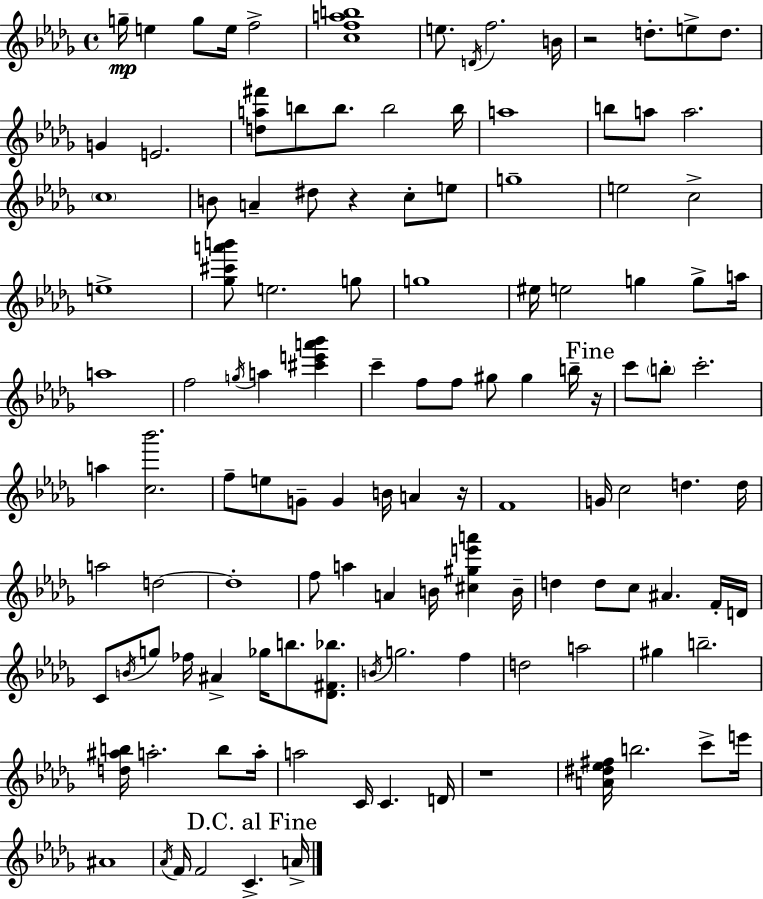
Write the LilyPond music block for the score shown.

{
  \clef treble
  \time 4/4
  \defaultTimeSignature
  \key bes \minor
  g''16--\mp e''4 g''8 e''16 f''2-> | <c'' f'' a'' b''>1 | e''8. \acciaccatura { d'16 } f''2. b'16 | r2 d''8.-. e''8-> d''8. | \break g'4 e'2. | <d'' a'' fis'''>8 b''8 b''8. b''2 b''16 | a''1 | b''8 a''8 a''2. | \break \parenthesize c''1 | b'8 a'4-- dis''8 r4 c''8-. e''8 | g''1-- | e''2 c''2-> | \break e''1-> | <ges'' cis''' a''' b'''>8 e''2. g''8 | g''1 | eis''16 e''2 g''4 g''8-> a''16 | \break a''1 | f''2 \acciaccatura { g''16 } a''4 <cis''' e''' a''' bes'''>4 | c'''4-- f''8 f''8 gis''8 gis''4 b''16-- r16 | \once \override Score.RehearsalMark.break-visibility = #begin-of-line-invisible \once \override Score.RehearsalMark.self-alignment-X = #RIGHT \mark "Fine" c'''8 \parenthesize b''8-. c'''2.-. | \break a''4 <c'' bes'''>2. | f''8-- e''8 g'8-- g'4 b'16 a'4 r16 | f'1 | g'16 c''2 d''4. d''16 | \break a''2 d''2~ | d''1-. | f''8 a''4 a'4 b'16 <cis'' gis'' e''' a'''>4 b'16-- | d''4 d''8 c''8 ais'4. f'16-. d'16 | \break c'8 \acciaccatura { b'16 } g''8 fes''16 ais'4-> ges''16 b''8. <des' fis' bes''>8. | \acciaccatura { b'16 } g''2. f''4 | d''2 a''2 | gis''4 b''2.-- | \break <d'' ais'' b''>16 a''2.-. b''8 a''16-. | a''2 c'16 c'4. d'16 | r1 | <a' dis'' ees'' fis''>16 b''2. c'''8-> e'''16 | \break ais'1 | \acciaccatura { aes'16 } f'16 f'2 c'4.-> a'16-> | \once \override Score.RehearsalMark.break-visibility = #begin-of-line-invisible \once \override Score.RehearsalMark.self-alignment-X = #RIGHT \mark "D.C. al Fine" \bar "|."
}